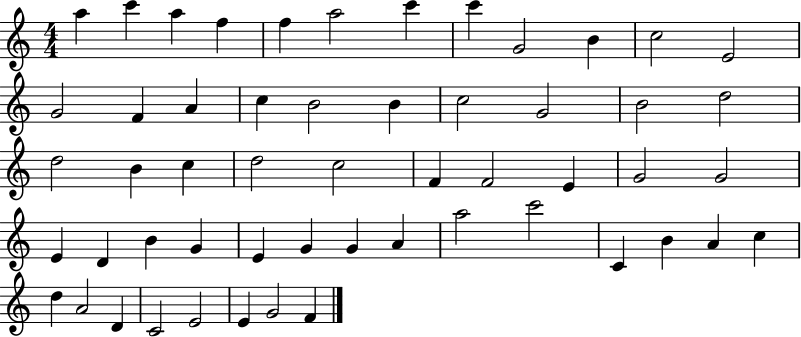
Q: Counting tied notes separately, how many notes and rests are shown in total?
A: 54